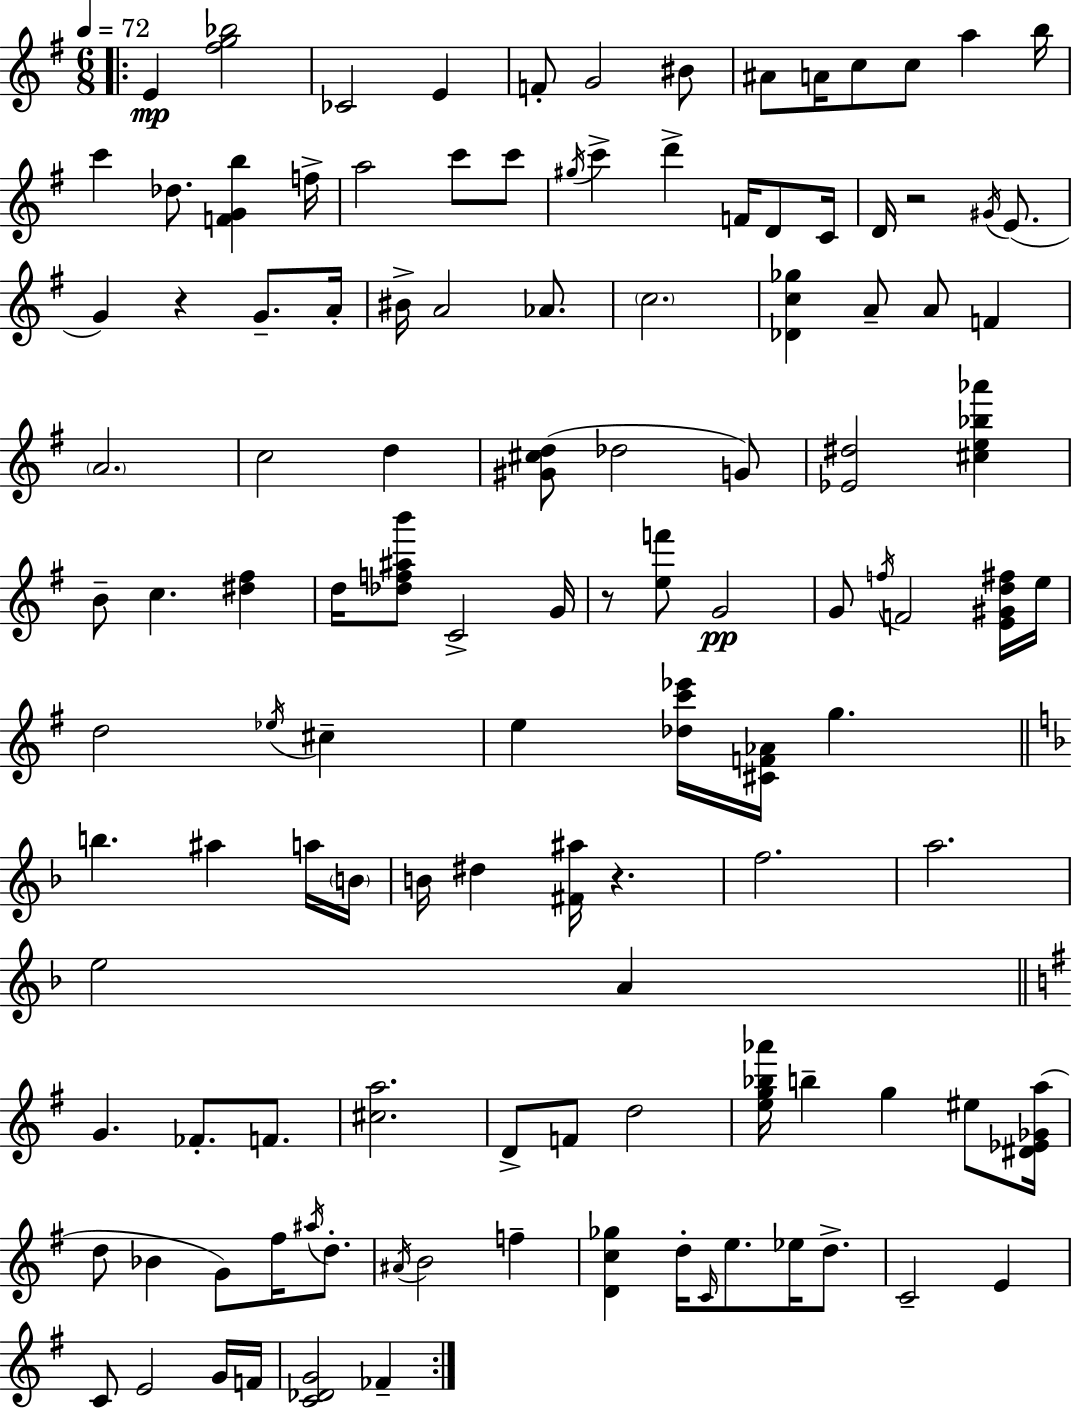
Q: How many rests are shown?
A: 4